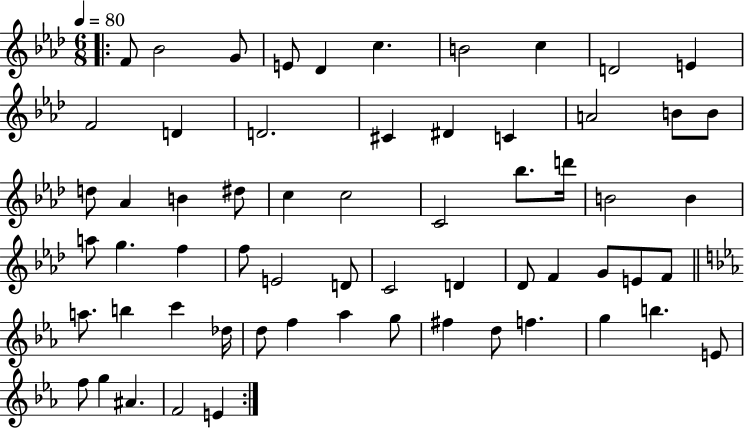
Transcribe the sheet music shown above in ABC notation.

X:1
T:
M:6/8
L:1/8
Q:1/4=80
K:Ab
|: F B4 G | =E D2 c3 | =B4 c2 | =D4 =E2 |
F4 =D2 | =D6 | ^C2 ^D2 =C2 | =A4 =B =B |
=d A2 =B2 ^d | c2 c4 | C4 b3/2 =d'/2 | =B4 =B2 |
=a g3 f2 | f =E4 =D | C4 =D2 | D F2 G =E F ||
K:Eb
=a3/2 =b2 c'2 _d/2 | d f2 a2 g | ^f2 d =f3 | g2 =b3 =E |
f g2 ^A3 | F4 =E2 :|